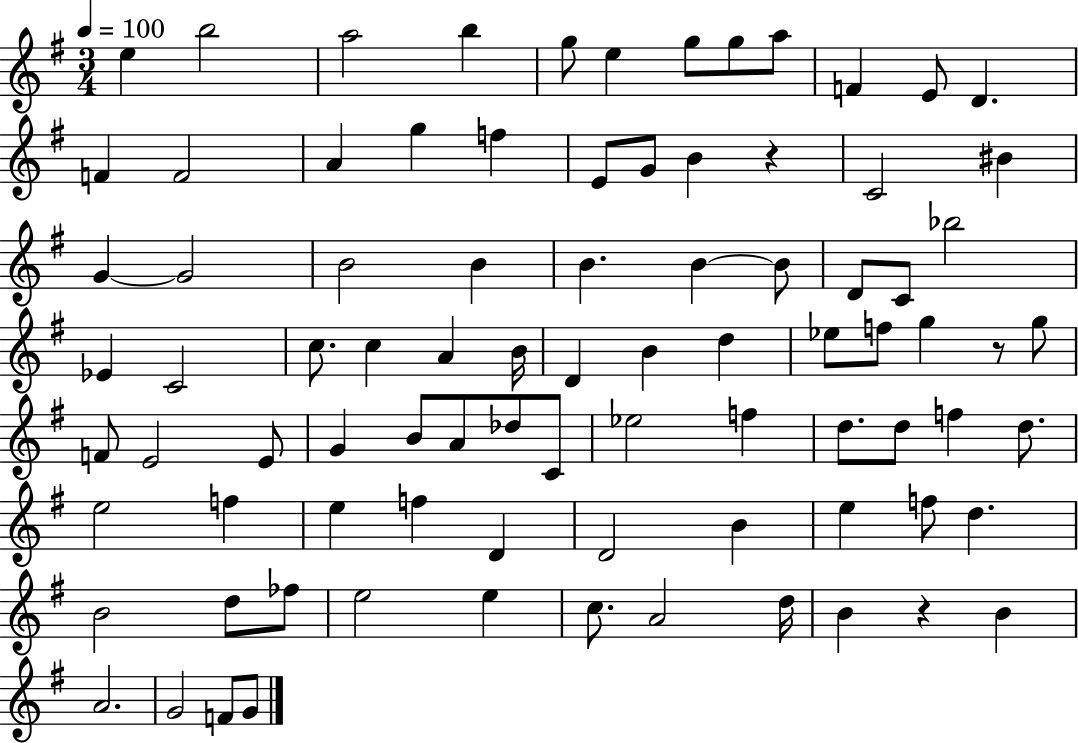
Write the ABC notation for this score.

X:1
T:
M:3/4
L:1/8
Q:1/4=100
K:G
e2 b4 | a4 b2 | g e2 g g a | =F2 E D3 |
=F2 =F4 | A2 g2 =f2 | E G B2 z2 | C4 ^B2 |
G2- G4 | B4 B2 | B3 B2- B | D C _b4 |
_E2 C4 | c3/2 c2 A2 B/2 | D2 B2 d2 | _e =f g2 z g |
=F E4 E | G2 B A _d C | _e4 =f2 | d3/2 d =f2 d3/2 |
e4 =f2 | e2 =f2 D2 | D4 B2 | e2 =f d3 |
B4 d _f | e4 e2 | c3/2 A4 d/2 | B2 z2 B2 |
A6 | G4 =F G |]